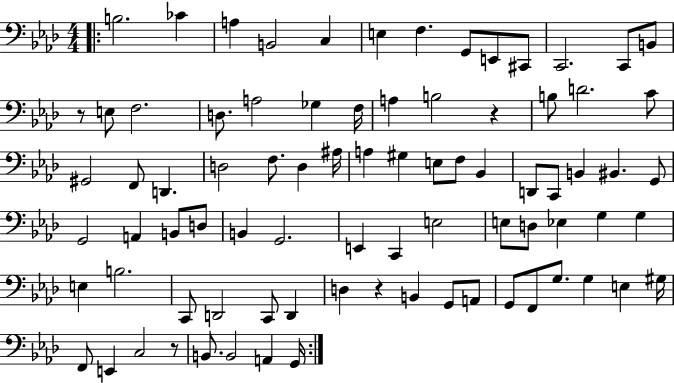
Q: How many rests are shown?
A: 4